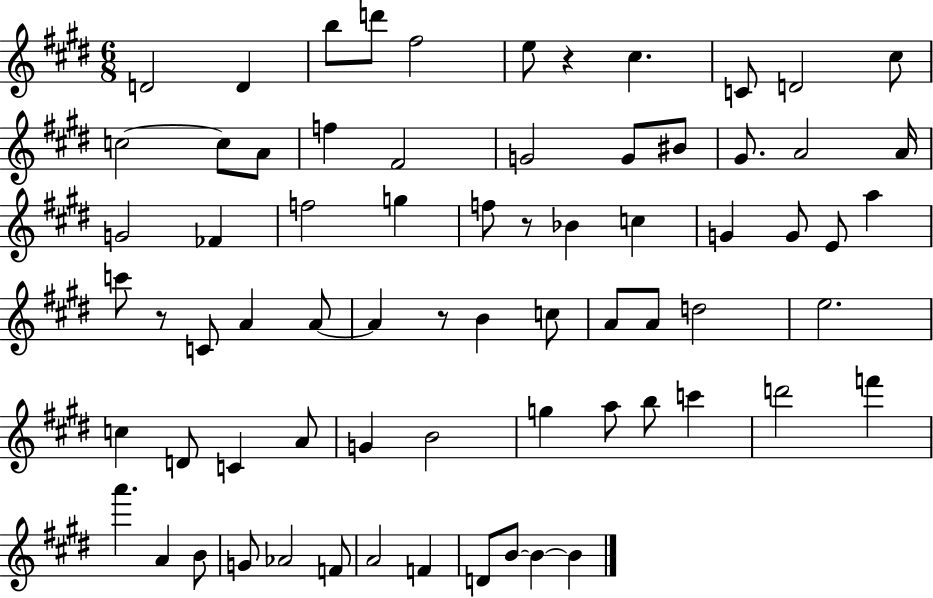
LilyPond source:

{
  \clef treble
  \numericTimeSignature
  \time 6/8
  \key e \major
  d'2 d'4 | b''8 d'''8 fis''2 | e''8 r4 cis''4. | c'8 d'2 cis''8 | \break c''2~ c''8 a'8 | f''4 fis'2 | g'2 g'8 bis'8 | gis'8. a'2 a'16 | \break g'2 fes'4 | f''2 g''4 | f''8 r8 bes'4 c''4 | g'4 g'8 e'8 a''4 | \break c'''8 r8 c'8 a'4 a'8~ | a'4 r8 b'4 c''8 | a'8 a'8 d''2 | e''2. | \break c''4 d'8 c'4 a'8 | g'4 b'2 | g''4 a''8 b''8 c'''4 | d'''2 f'''4 | \break a'''4. a'4 b'8 | g'8 aes'2 f'8 | a'2 f'4 | d'8 b'8~ b'4~ b'4 | \break \bar "|."
}